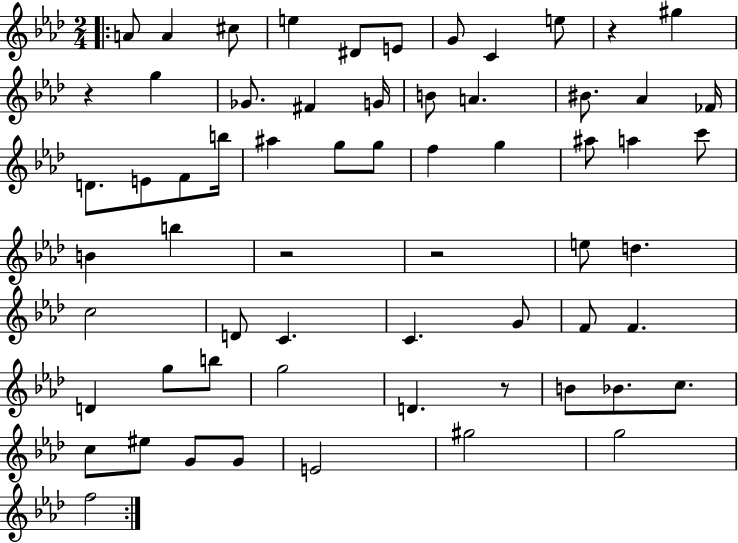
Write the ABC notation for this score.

X:1
T:
M:2/4
L:1/8
K:Ab
|: =A =A2 ^c | =e2 ^D =E | G C2 =e | z2 ^g2 |
z2 g2 | _G3/2 ^F2 =G/2 | =B =A3 | ^B3/2 A2 _F/2 |
=D3/2 =E F =b/2 | ^a2 g g | f2 g2 | ^a =a2 c' |
=B2 =b2 | z4 | z4 | =e =d3 |
c4 | =D C3 | C3 G | F F3 |
=D2 g =b | g4 | =D3 z | =B _B3/2 c3/2 |
c ^e G G | =E4 | ^g4 | g4 |
f4 :|